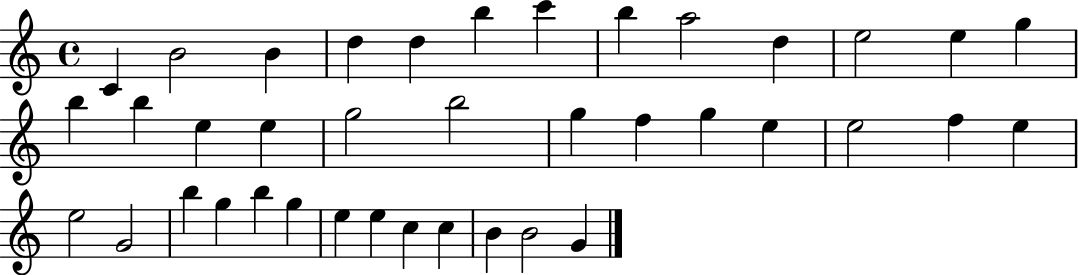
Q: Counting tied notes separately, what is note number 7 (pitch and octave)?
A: C6